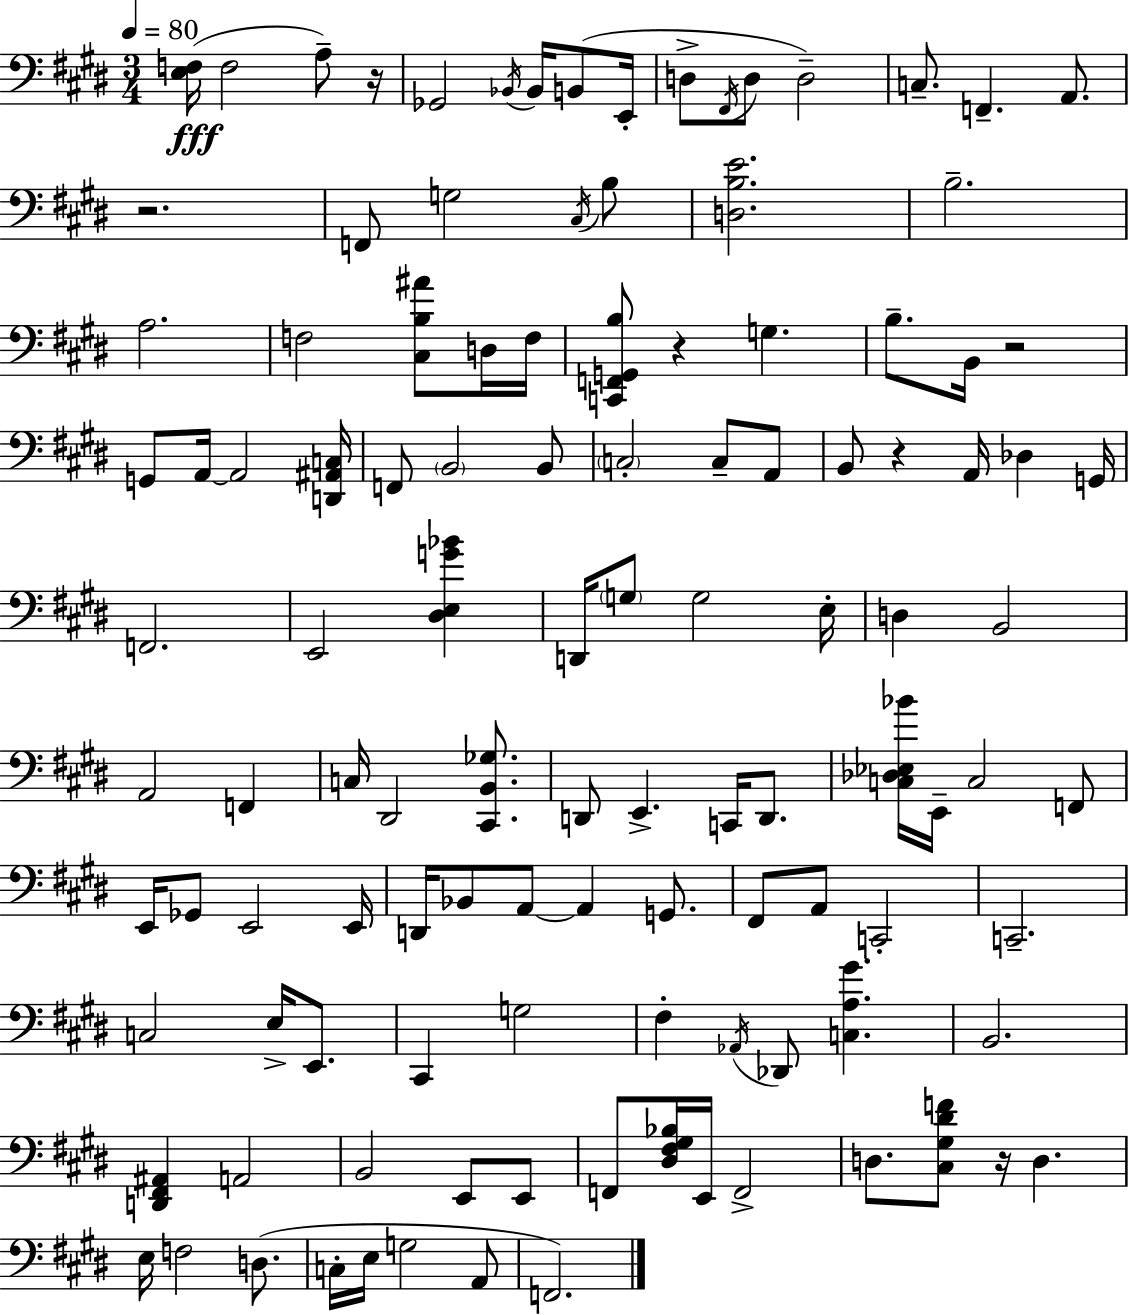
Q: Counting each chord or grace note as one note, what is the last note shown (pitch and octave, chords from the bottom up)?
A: F2